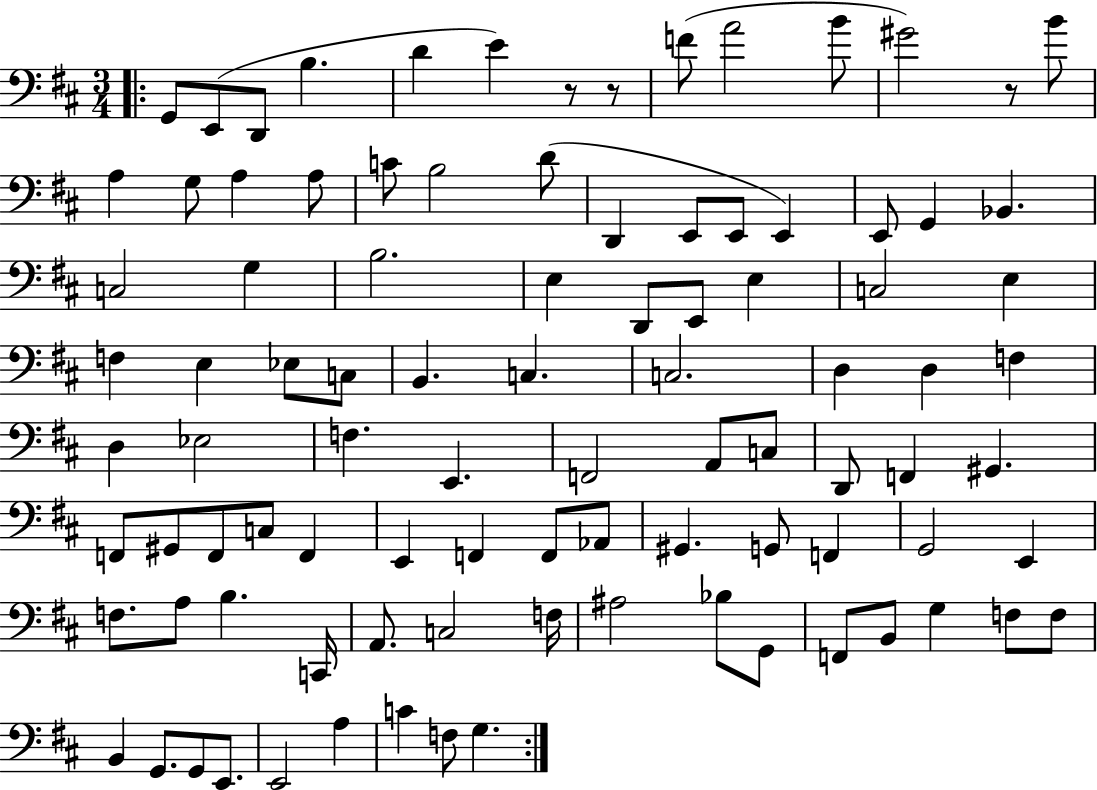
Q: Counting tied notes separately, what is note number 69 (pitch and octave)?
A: F3